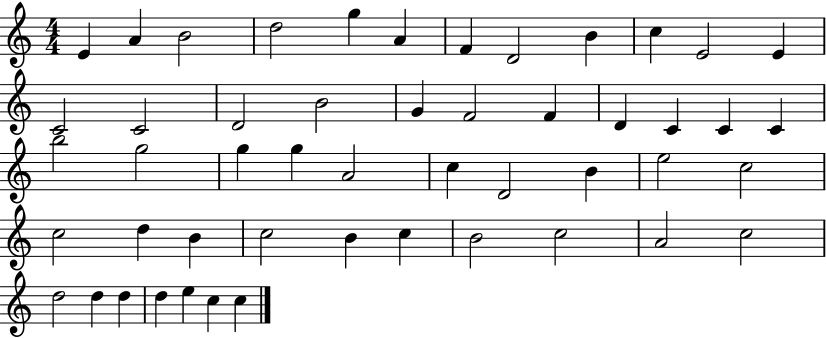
E4/q A4/q B4/h D5/h G5/q A4/q F4/q D4/h B4/q C5/q E4/h E4/q C4/h C4/h D4/h B4/h G4/q F4/h F4/q D4/q C4/q C4/q C4/q B5/h G5/h G5/q G5/q A4/h C5/q D4/h B4/q E5/h C5/h C5/h D5/q B4/q C5/h B4/q C5/q B4/h C5/h A4/h C5/h D5/h D5/q D5/q D5/q E5/q C5/q C5/q